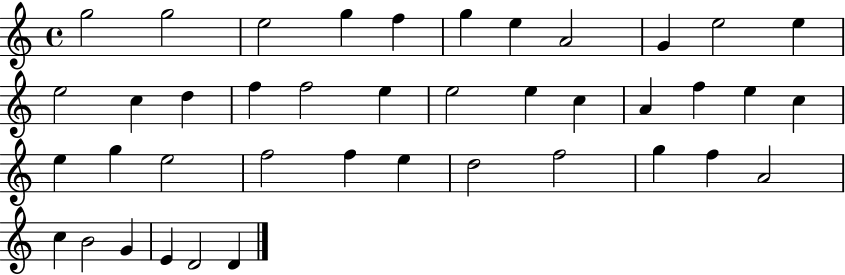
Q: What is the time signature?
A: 4/4